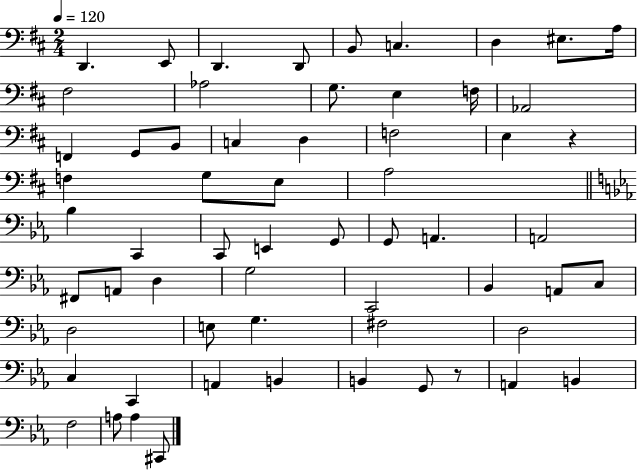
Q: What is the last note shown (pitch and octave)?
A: C#2